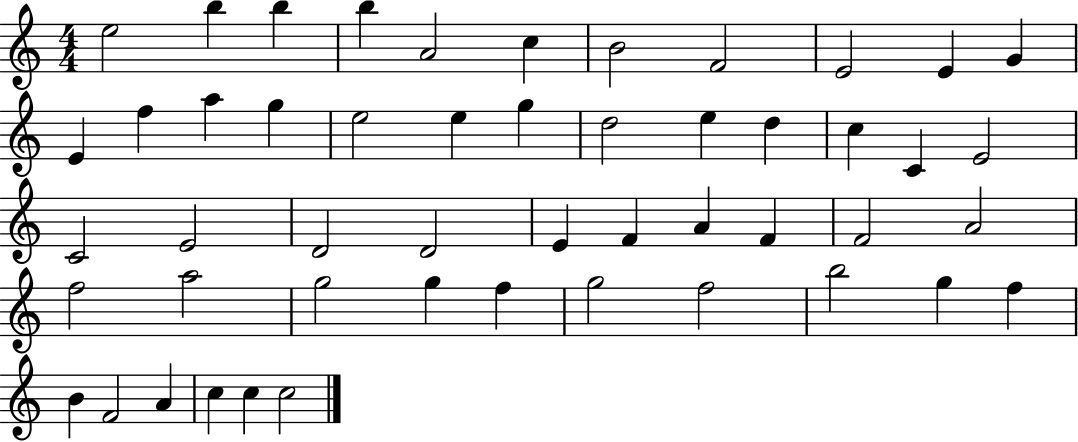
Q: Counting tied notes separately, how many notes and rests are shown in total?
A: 50